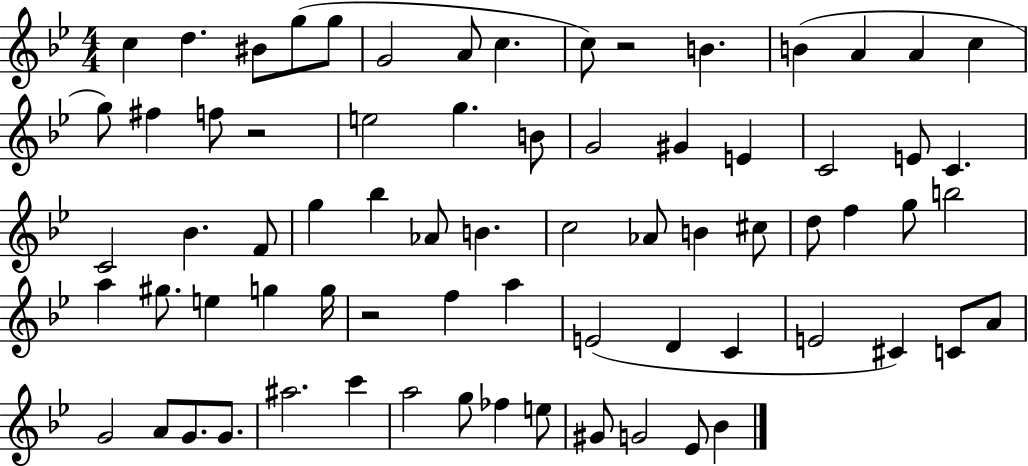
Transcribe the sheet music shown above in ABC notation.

X:1
T:
M:4/4
L:1/8
K:Bb
c2 d3 ^B (g g | G4 A c3 | c) z4 =B3 | (=B2 A2 A2 c2 |
g) ^f2 =f z4 | =e4 g3 =B | G4 ^G2 =E2 | C4 =E C3 |
C4 B3 F | g2 b2 _A =B3 | c4 _A =B2 ^c | d f2 g =b4 |
a2 ^g3/2 =e2 =g2 =g/2 | z4 f2 a2 | (=E4 D2 C2 | =E4 ^C2) =C A |
G4 A G3/2 G3/2 | ^a6 c'2 | a4 g _f2 =e | ^G =G4 E B2 |]